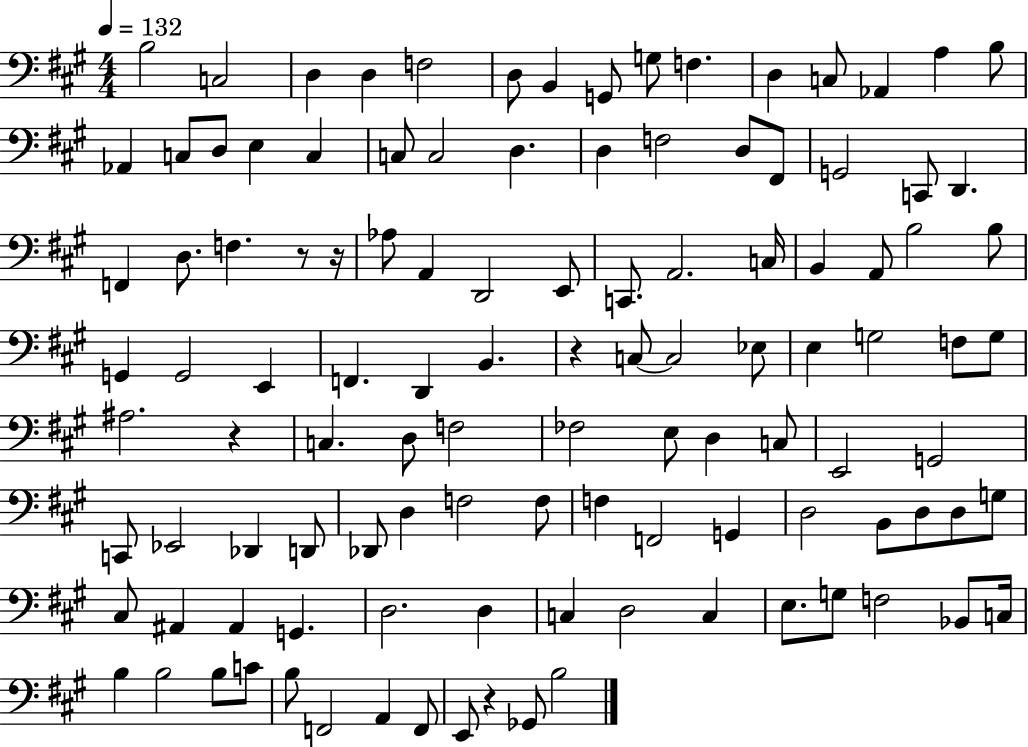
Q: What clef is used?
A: bass